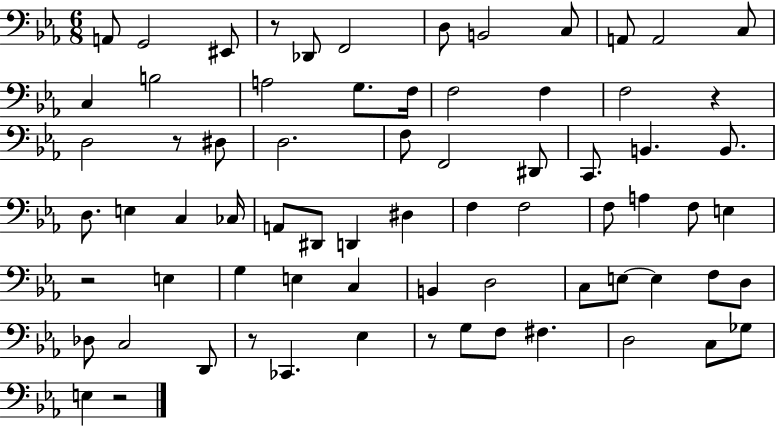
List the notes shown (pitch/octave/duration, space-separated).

A2/e G2/h E#2/e R/e Db2/e F2/h D3/e B2/h C3/e A2/e A2/h C3/e C3/q B3/h A3/h G3/e. F3/s F3/h F3/q F3/h R/q D3/h R/e D#3/e D3/h. F3/e F2/h D#2/e C2/e. B2/q. B2/e. D3/e. E3/q C3/q Cb3/s A2/e D#2/e D2/q D#3/q F3/q F3/h F3/e A3/q F3/e E3/q R/h E3/q G3/q E3/q C3/q B2/q D3/h C3/e E3/e E3/q F3/e D3/e Db3/e C3/h D2/e R/e Cb2/q. Eb3/q R/e G3/e F3/e F#3/q. D3/h C3/e Gb3/e E3/q R/h